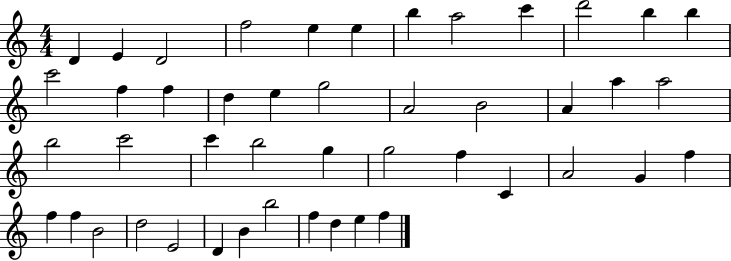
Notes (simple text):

D4/q E4/q D4/h F5/h E5/q E5/q B5/q A5/h C6/q D6/h B5/q B5/q C6/h F5/q F5/q D5/q E5/q G5/h A4/h B4/h A4/q A5/q A5/h B5/h C6/h C6/q B5/h G5/q G5/h F5/q C4/q A4/h G4/q F5/q F5/q F5/q B4/h D5/h E4/h D4/q B4/q B5/h F5/q D5/q E5/q F5/q